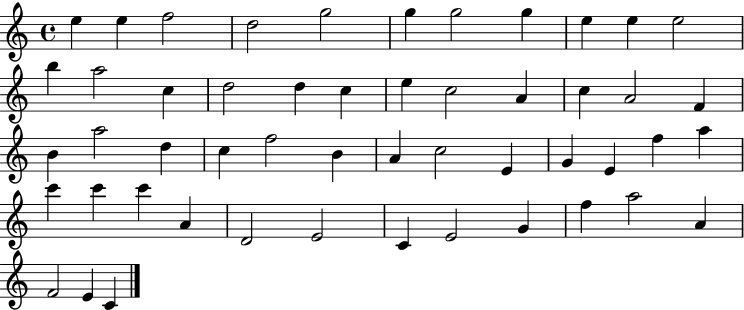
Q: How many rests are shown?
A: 0